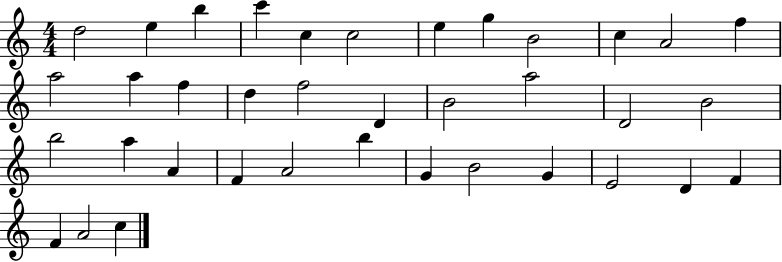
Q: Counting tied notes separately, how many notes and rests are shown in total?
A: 37